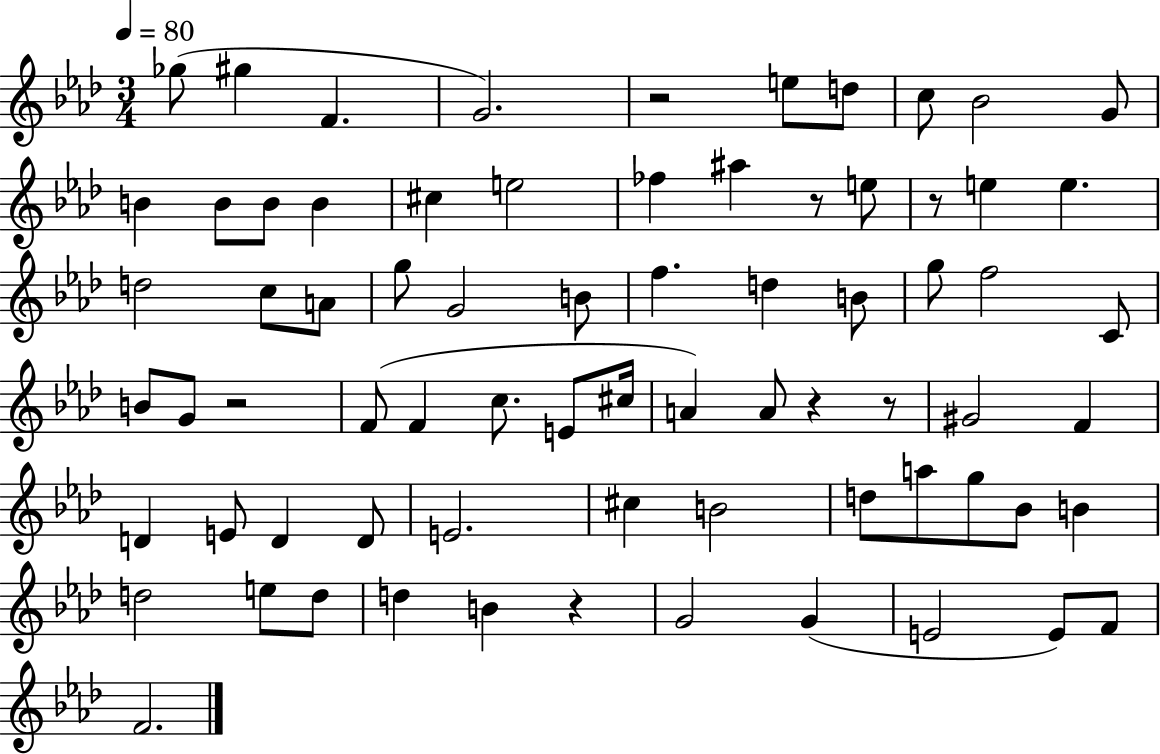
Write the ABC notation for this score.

X:1
T:
M:3/4
L:1/8
Q:1/4=80
K:Ab
(_g ^g2 F3 | G6) | z4 =e =d | c B4 G |
=B2 =B =B =B2 | ^c2 =e4 | _f2 ^a2 z =e | z =e2 =e3 |
=d4 c =A | g G4 =B | f3 =d2 =B | g f4 C |
=B G z4 | (F F2 c3/2 =E ^c/2 | =A2) =A z2 z | ^G4 F2 |
=D2 =E =D2 =D | =E6 | ^c2 =B4 | =d =a g B =B2 |
=d4 =e =d | =d2 =B2 z2 | G4 (G2 | =E4 =E) F |
F6 |]